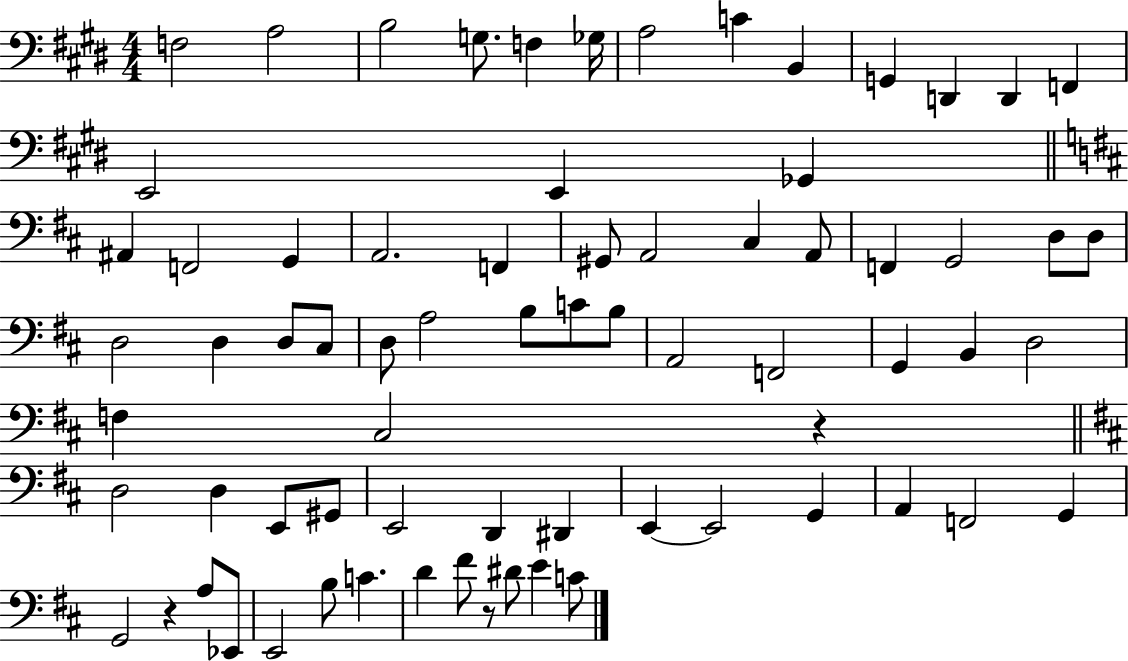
{
  \clef bass
  \numericTimeSignature
  \time 4/4
  \key e \major
  f2 a2 | b2 g8. f4 ges16 | a2 c'4 b,4 | g,4 d,4 d,4 f,4 | \break e,2 e,4 ges,4 | \bar "||" \break \key d \major ais,4 f,2 g,4 | a,2. f,4 | gis,8 a,2 cis4 a,8 | f,4 g,2 d8 d8 | \break d2 d4 d8 cis8 | d8 a2 b8 c'8 b8 | a,2 f,2 | g,4 b,4 d2 | \break f4 cis2 r4 | \bar "||" \break \key d \major d2 d4 e,8 gis,8 | e,2 d,4 dis,4 | e,4~ e,2 g,4 | a,4 f,2 g,4 | \break g,2 r4 a8 ees,8 | e,2 b8 c'4. | d'4 fis'8 r8 dis'8 e'4 c'8 | \bar "|."
}